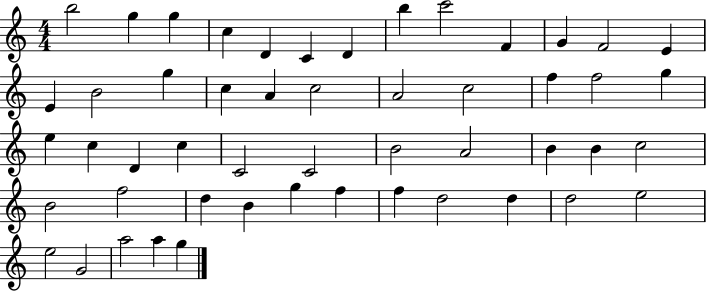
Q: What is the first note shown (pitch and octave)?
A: B5